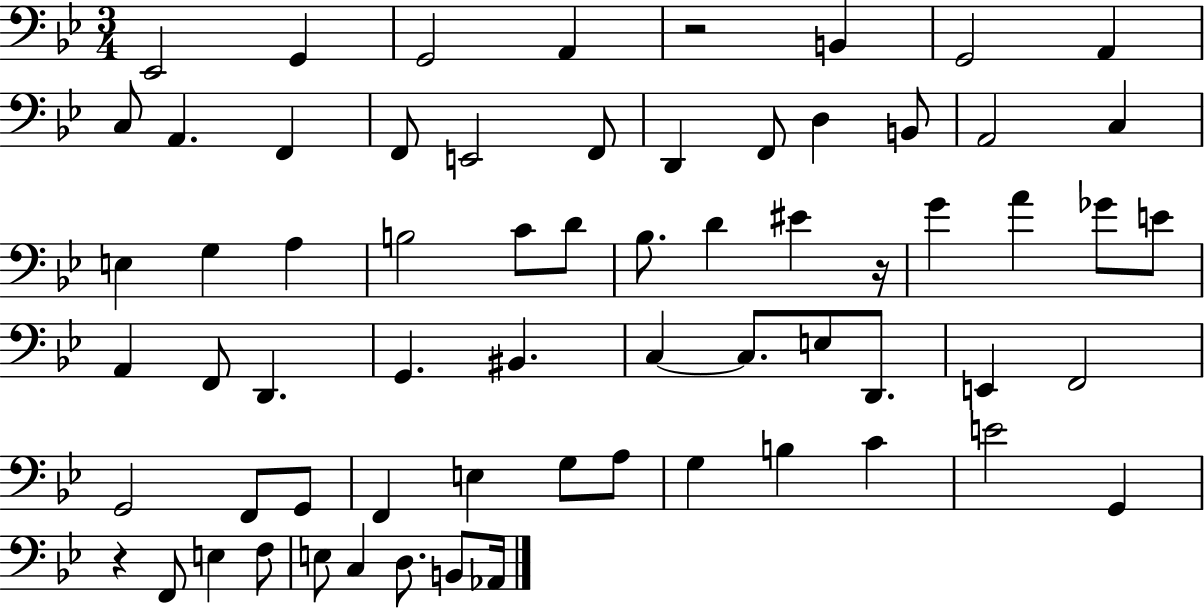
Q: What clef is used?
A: bass